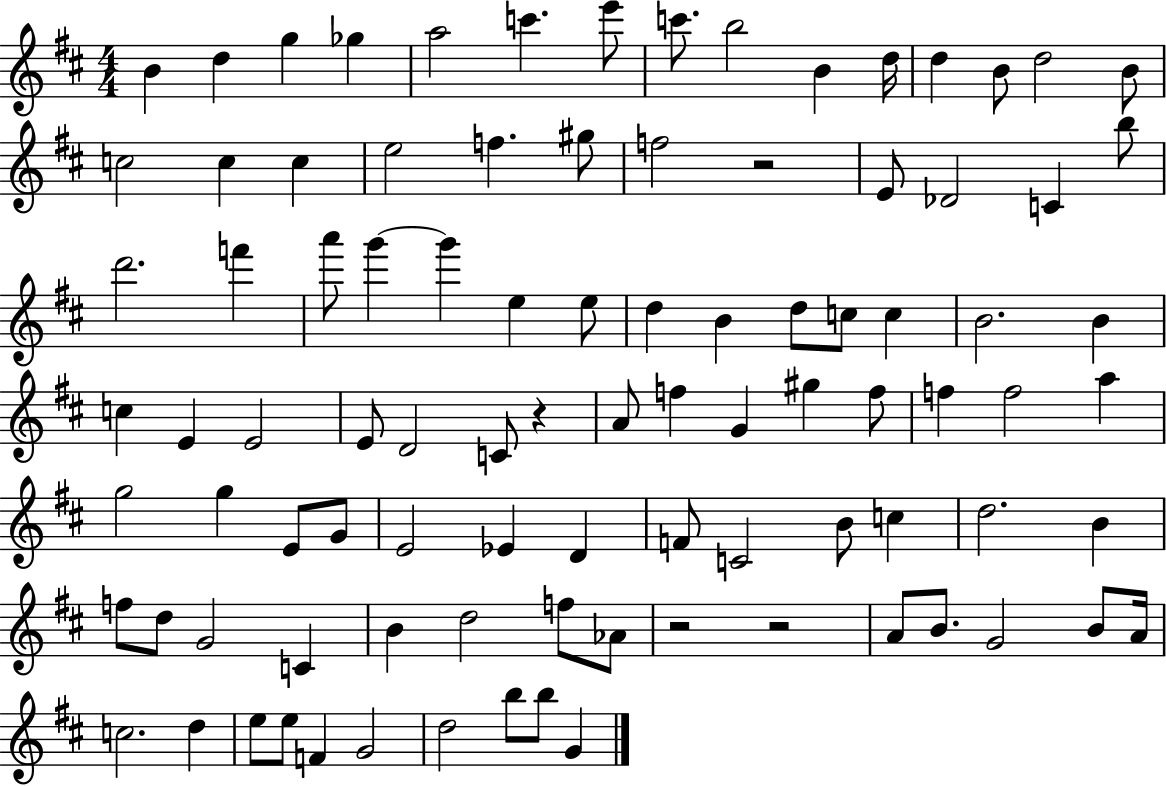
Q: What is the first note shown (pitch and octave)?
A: B4